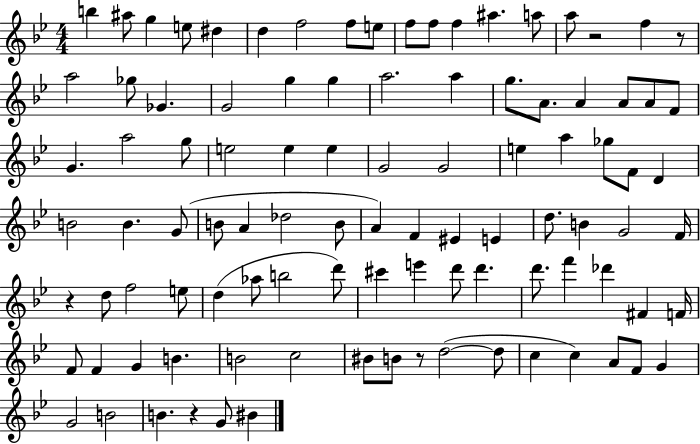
X:1
T:
M:4/4
L:1/8
K:Bb
=b2 ^a g2 =e ^d2 | d2 f4 f =e | f f f2 ^a3 =a | a z4 f2 z |
a4 _g _G3 | G4 g2 g2 | a6 a2 | g3/2 A3/2 A2 A A F |
G3 a4 g | =e4 =e2 =e2 | G4 G4 | =e2 a2 _g F D2 |
=B4 =B3 (G | =B A2 _d4 =B | A2) F2 ^E2 =E2 | d3/2 =B2 G4 F/2 |
z2 d f4 =e | (d2 _a =b4 d') | ^c'2 =e'2 d' d'3 | d'3/2 f'2 _d'2 ^F2 =F/2 |
F F2 G2 =B3 | =B4 c4 | ^B =B z (d4- d | c2 c2) A F G2 |
G4 =B4 | =B3 z2 G ^B2 |]